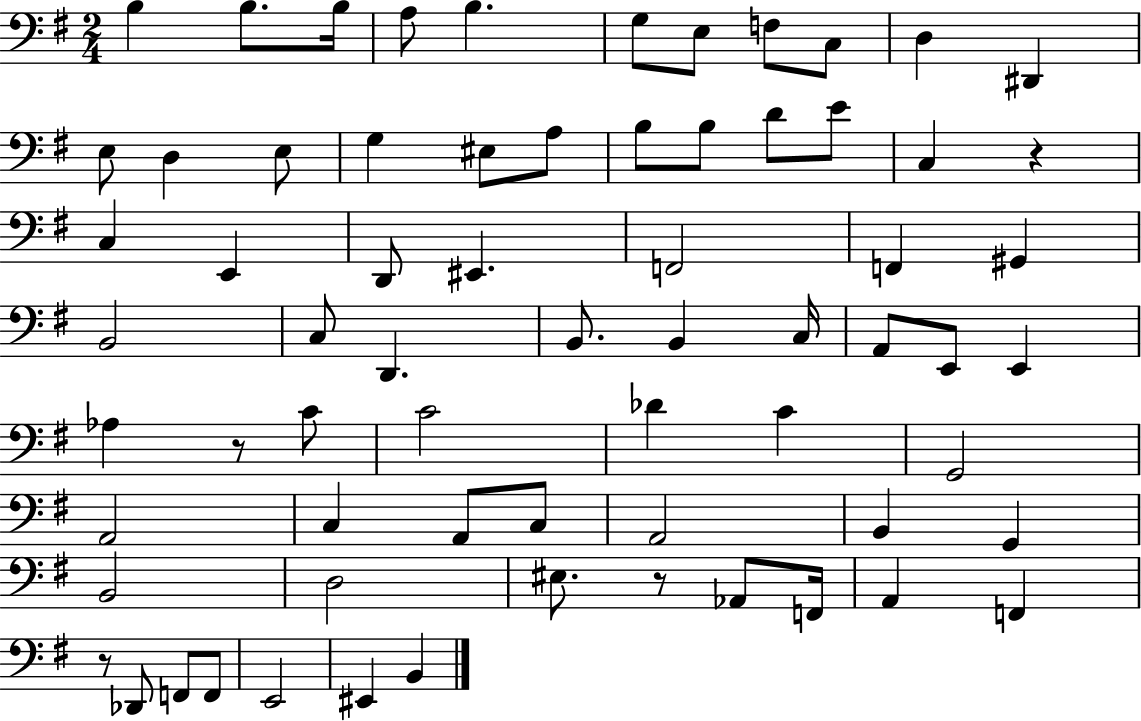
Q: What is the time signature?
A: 2/4